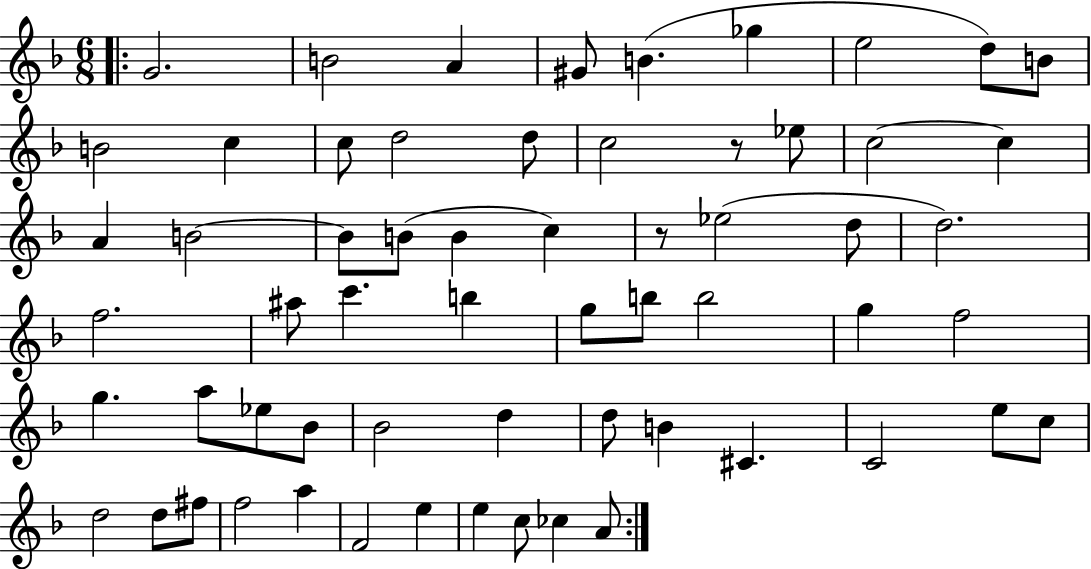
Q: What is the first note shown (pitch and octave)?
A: G4